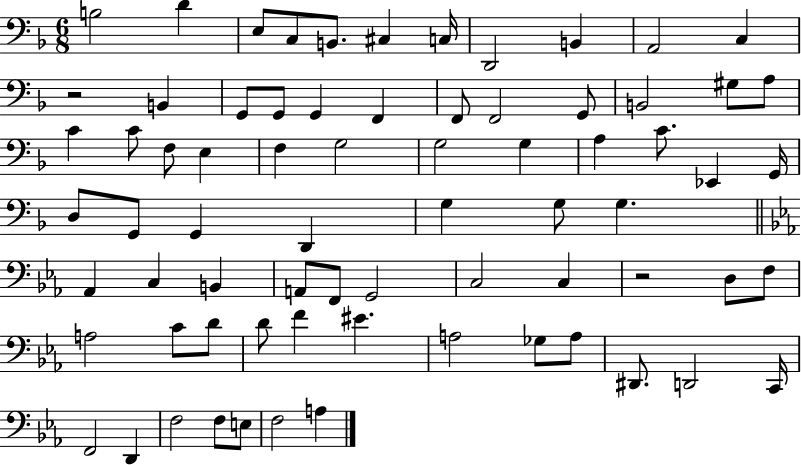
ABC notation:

X:1
T:
M:6/8
L:1/8
K:F clef=bass
=B,4 D2 | E, C, =B,,3/2 ^C,2 =C,/2 | D,,4 =B,,2 | A,,4 C,2 |
z4 =B,,2 | G,, G,, G,,2 F,,2 | F,, F,,4 G,, | =B,,4 ^G, A, |
C2 C F, E,2 | F,2 G,4 | G,4 G,2 | A,2 C3/2 _E,,2 G,,/2 |
D, G,, G,,2 D,,2 | G,2 G, G,3 ||
K:Eb clef=bass
A,,2 C,2 =B,,2 | =A,, F,, G,,4 | C,4 C,2 | z4 D, F, |
=A,4 C D | D F2 ^E3 | =A,4 _G, =A, | ^D,,3/2 =D,,4 C,,/2 |
F,,4 D,,2 | F,4 F, =E, | F,4 =A,2 |]